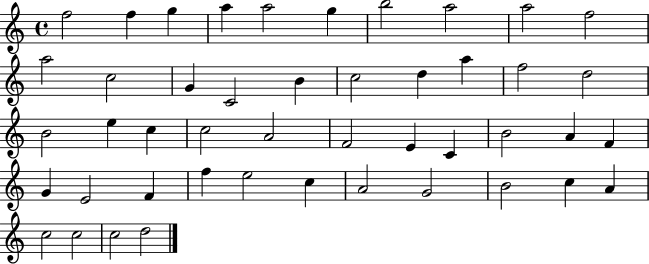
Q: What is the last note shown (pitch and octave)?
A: D5